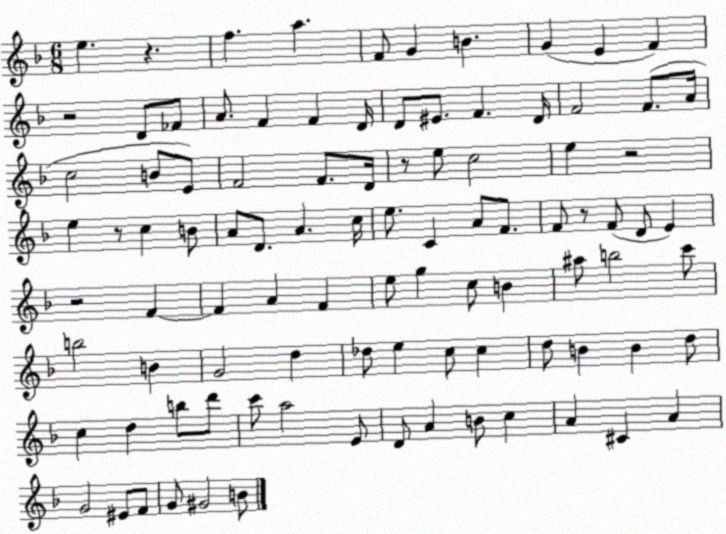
X:1
T:
M:6/8
L:1/8
K:F
e3 z3 | f3 a3 | F G2 =B3 | (G2 E2 F2) |
z4 D _F | A3/2 F2 F2 D/2 | D ^E3/2 F3 D/2 | F4 (F3/2 A/2 |
c4 =B E) | F4 F3/2 D/2 | z e c4 | e2 z4 |
e2 z c2 =B | A D3/2 A3 c/2 | e3/2 C2 A F3/2 | F z (F D E2) |
z4 F2- | F2 A2 F2 | e g2 c =B2 | ^a =b4 c' |
=b4 =B2 | G4 d2 | _d e2 c c2 | d =B2 =B2 d |
c2 d2 =b d' | c' a4 E | D A2 =B c2 | A2 ^C2 A2 |
G4 ^E F | G ^G4 =B |]